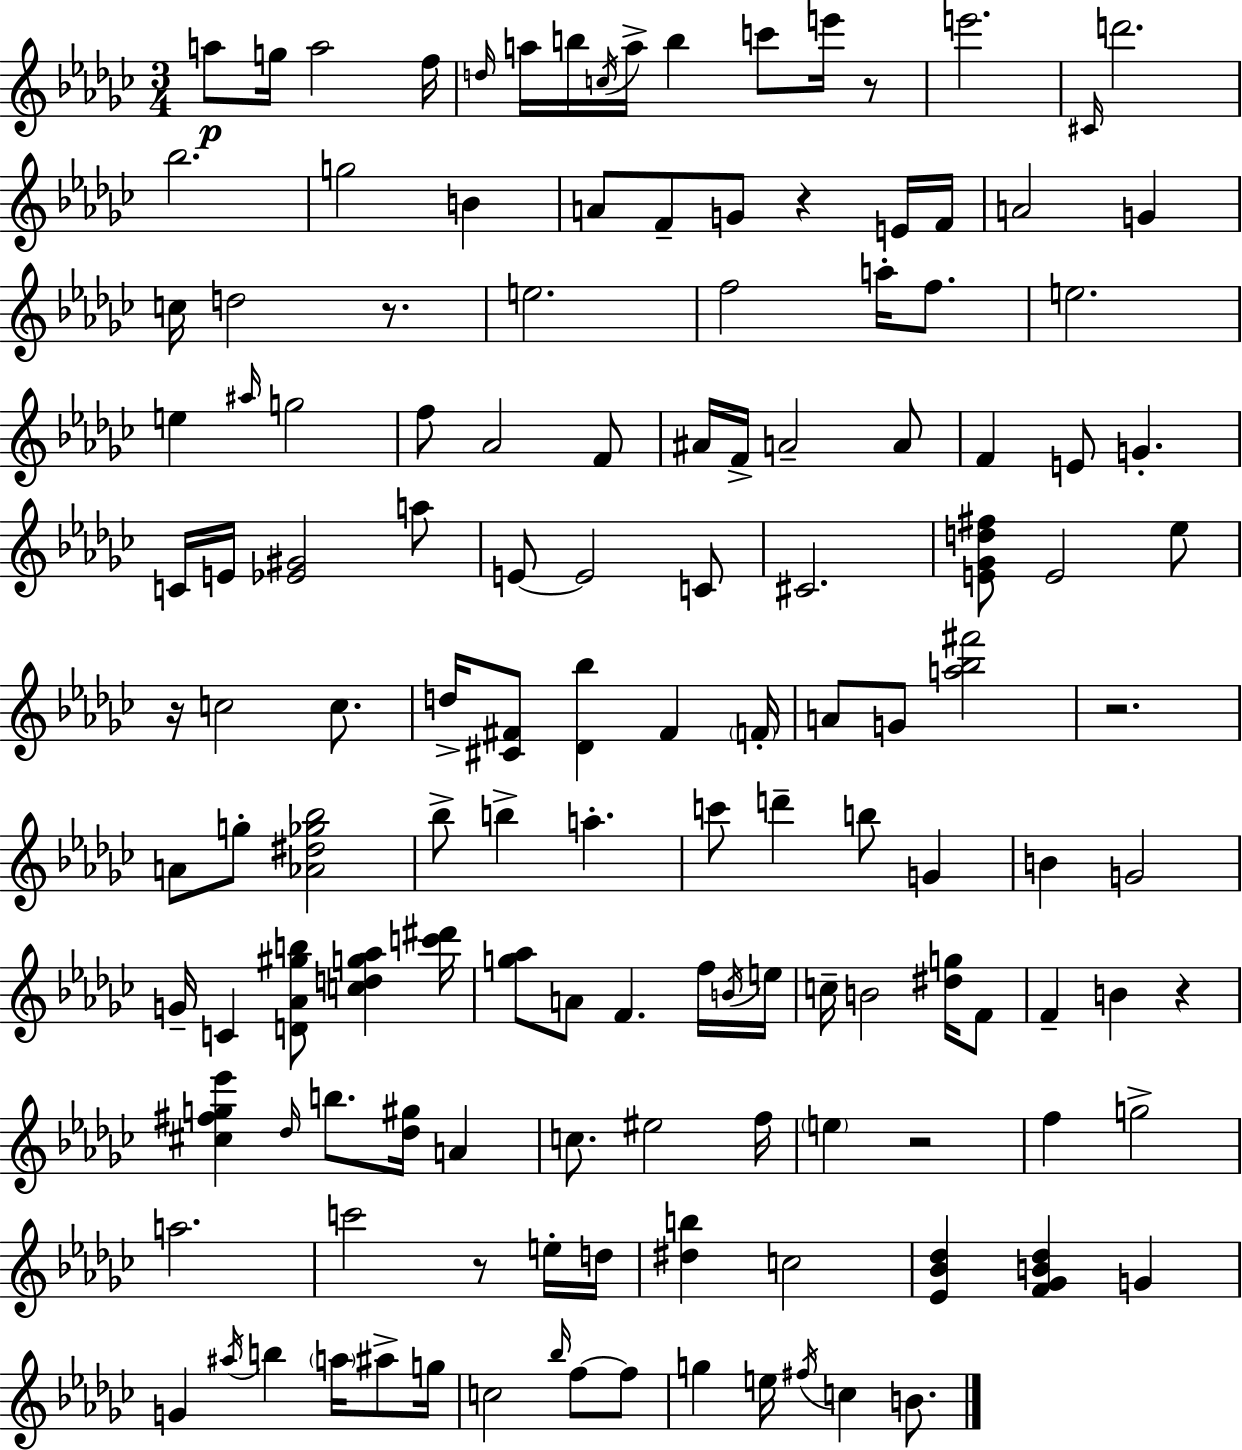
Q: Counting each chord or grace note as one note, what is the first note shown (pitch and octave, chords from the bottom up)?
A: A5